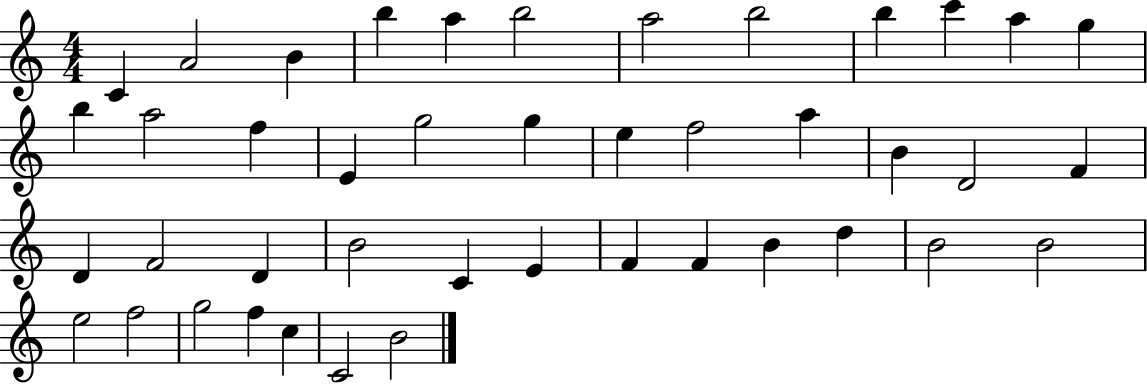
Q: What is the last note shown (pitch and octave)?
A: B4